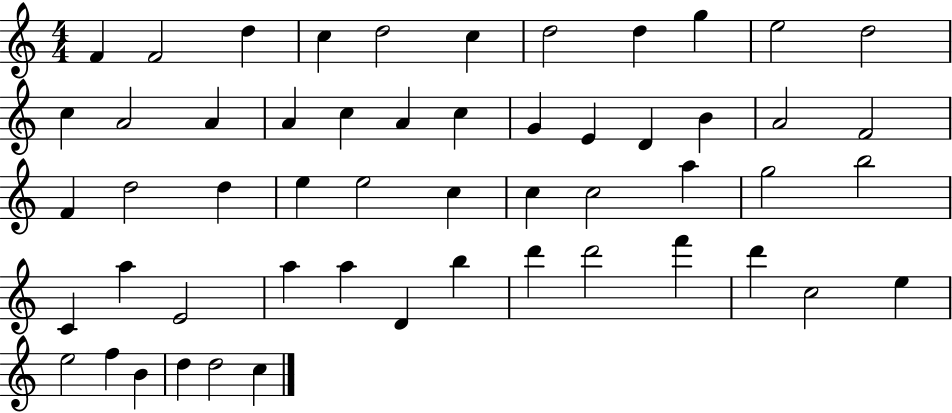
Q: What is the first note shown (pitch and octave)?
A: F4